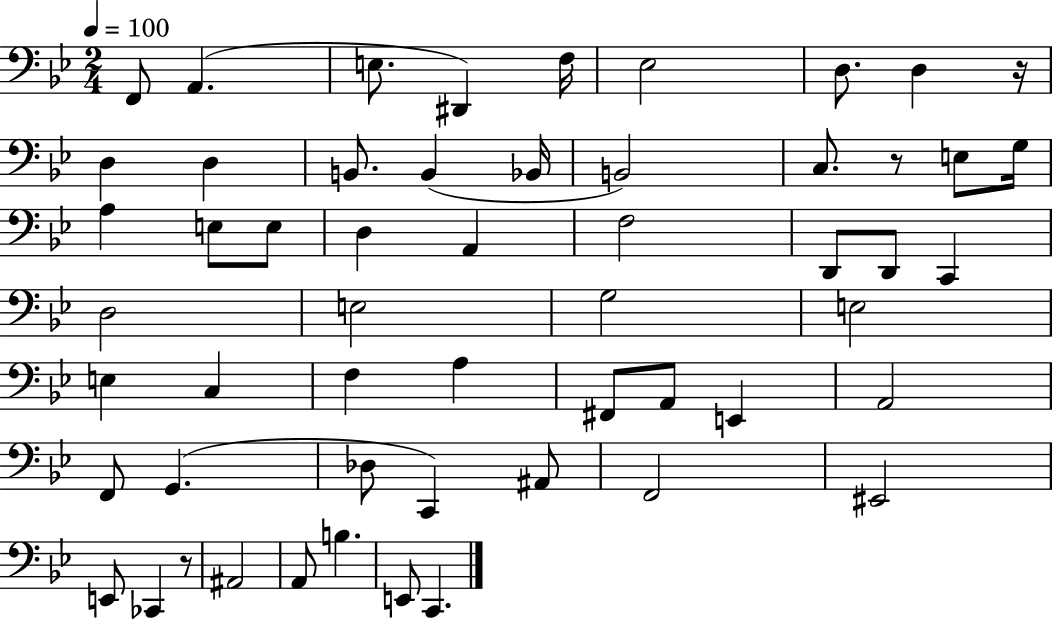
{
  \clef bass
  \numericTimeSignature
  \time 2/4
  \key bes \major
  \tempo 4 = 100
  f,8 a,4.( | e8. dis,4) f16 | ees2 | d8. d4 r16 | \break d4 d4 | b,8. b,4( bes,16 | b,2) | c8. r8 e8 g16 | \break a4 e8 e8 | d4 a,4 | f2 | d,8 d,8 c,4 | \break d2 | e2 | g2 | e2 | \break e4 c4 | f4 a4 | fis,8 a,8 e,4 | a,2 | \break f,8 g,4.( | des8 c,4) ais,8 | f,2 | eis,2 | \break e,8 ces,4 r8 | ais,2 | a,8 b4. | e,8 c,4. | \break \bar "|."
}